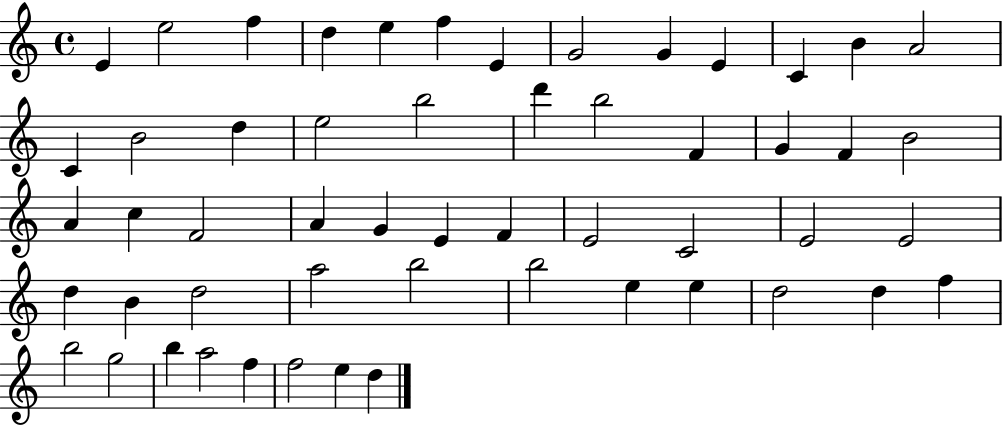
X:1
T:
M:C
L:1/8
K:C
E2 e4 f2 | d2 e2 f2 E2 | G4 G2 E2 | C2 B2 A4 |
C2 B4 d2 | e4 b4 | d'2 b4 F2 | G2 F2 B4 |
A2 c2 F4 | A2 G2 E2 F2 | E4 C4 | E4 E4 |
d2 B2 d4 | a4 b4 | b4 e2 e2 | d4 d2 f2 |
b4 g4 | b2 a4 f2 | f4 e2 d2 |]